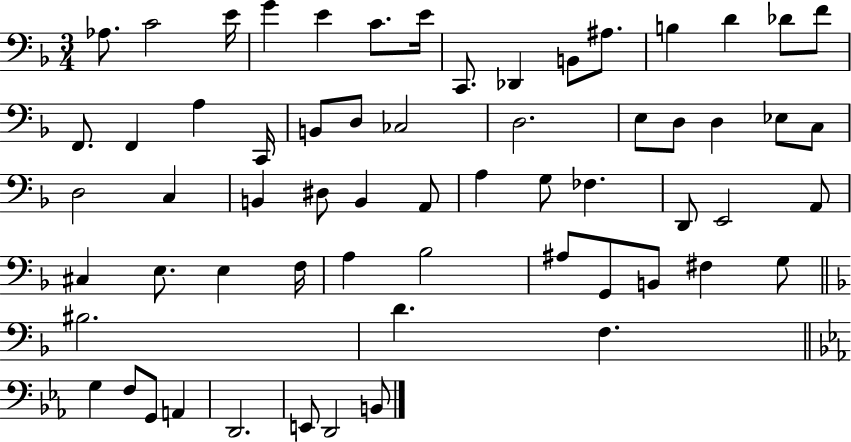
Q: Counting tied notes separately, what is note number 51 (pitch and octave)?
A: G3